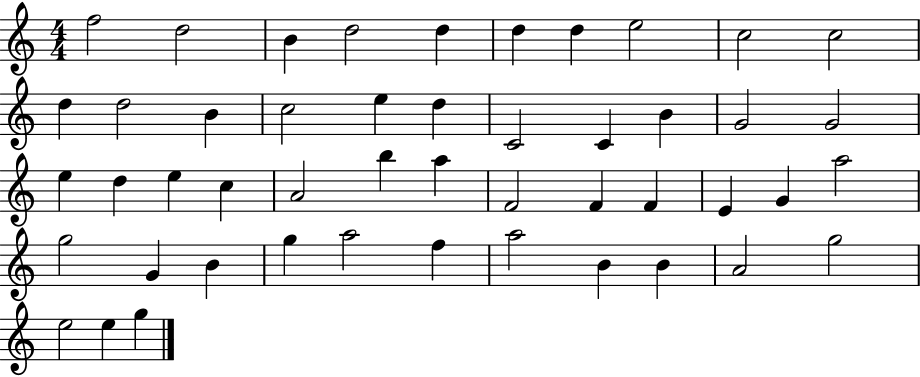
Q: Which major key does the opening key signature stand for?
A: C major